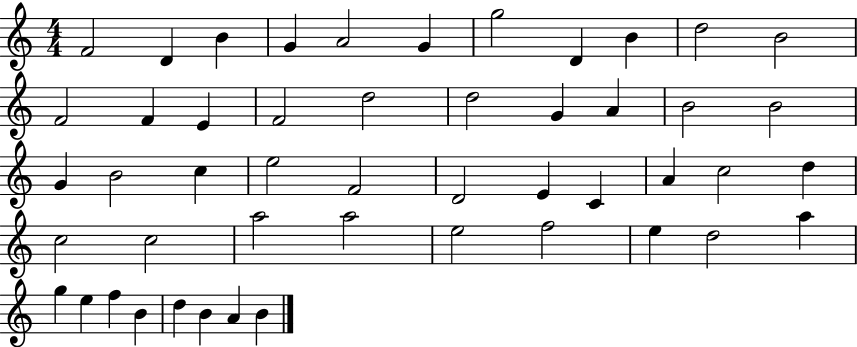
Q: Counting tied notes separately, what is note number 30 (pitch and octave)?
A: A4